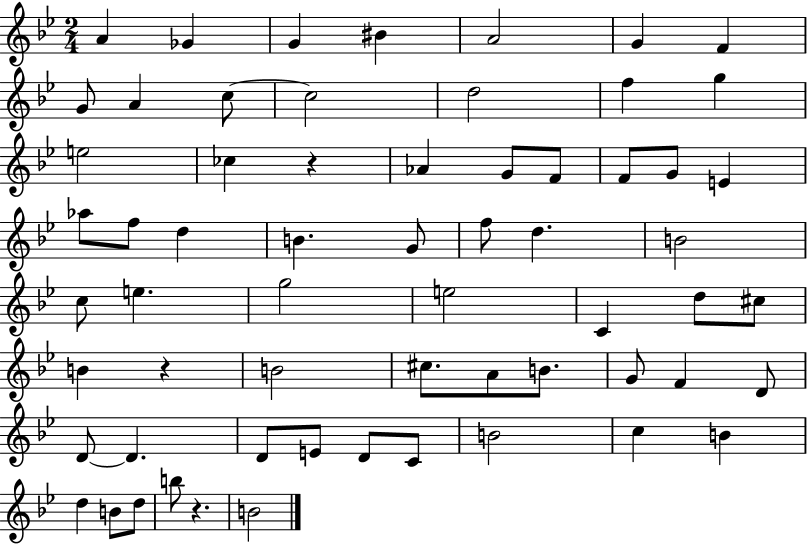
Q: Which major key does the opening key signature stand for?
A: Bb major